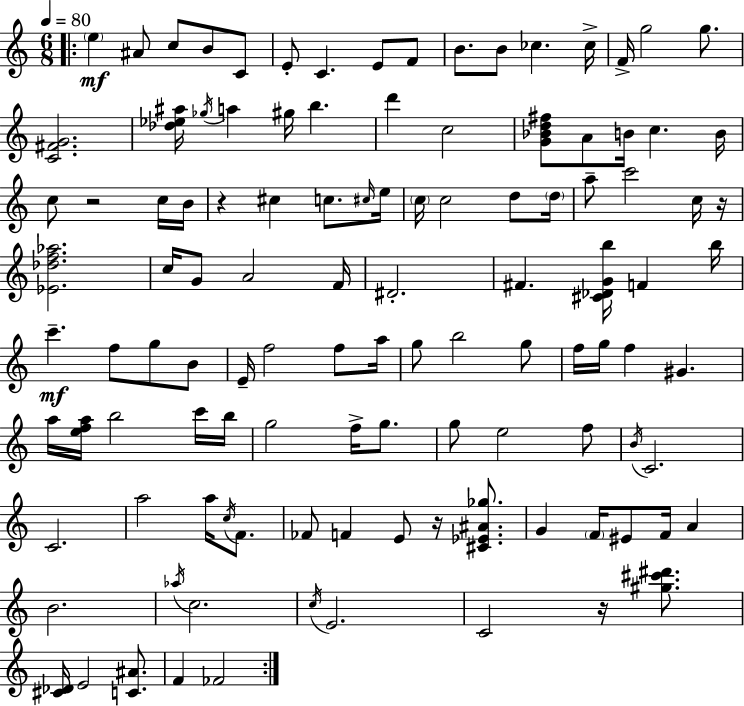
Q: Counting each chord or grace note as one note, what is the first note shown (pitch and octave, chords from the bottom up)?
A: E5